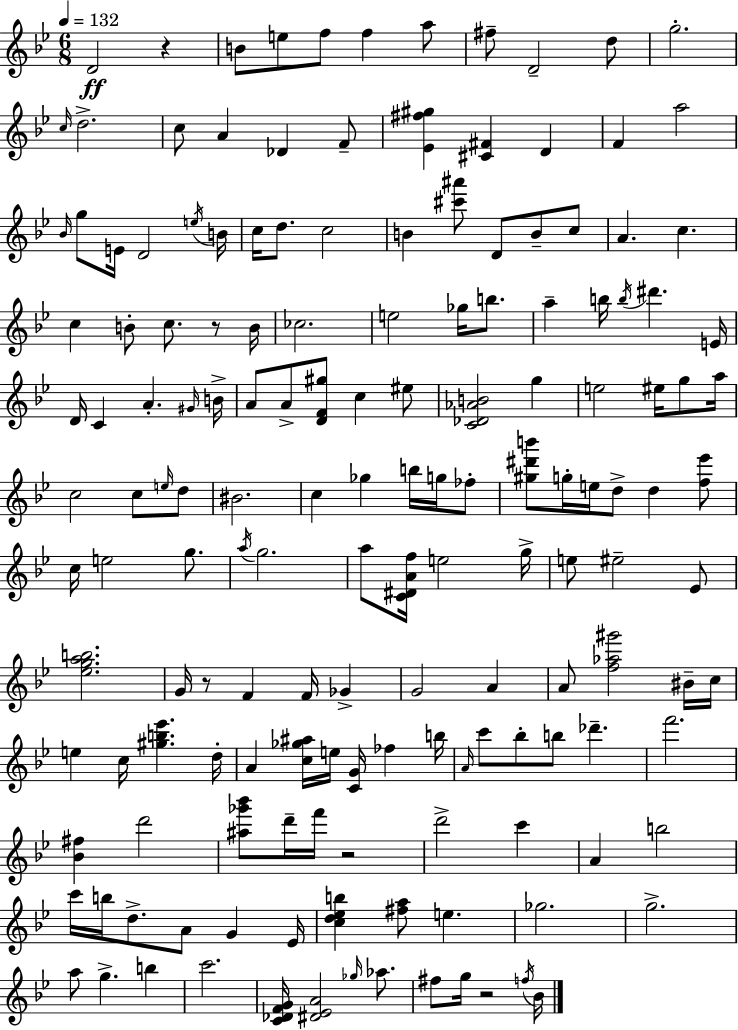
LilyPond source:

{
  \clef treble
  \numericTimeSignature
  \time 6/8
  \key bes \major
  \tempo 4 = 132
  d'2\ff r4 | b'8 e''8 f''8 f''4 a''8 | fis''8-- d'2-- d''8 | g''2.-. | \break \grace { c''16 } d''2.-> | c''8 a'4 des'4 f'8-- | <ees' fis'' gis''>4 <cis' fis'>4 d'4 | f'4 a''2 | \break \grace { bes'16 } g''8 e'16 d'2 \acciaccatura { e''16 } b'16 | c''16 d''8. c''2 | b'4 <cis''' ais'''>8 d'8 b'8-- c''8 | a'4. c''4. | \break c''4 b'8-. c''8. r8 b'16 | ces''2. | e''2 ges''16 b''8. | a''4-- b''16 \acciaccatura { b''16 } dis'''4. e'16 | \break d'16 c'4 a'4.-. \grace { gis'16 } b'16-> | a'8 a'8-> <d' f' gis''>8 c''4 eis''8 | <c' des' aes' b'>2 g''4 | e''2 eis''16 g''8 a''16 | \break c''2 c''8 \grace { e''16 } d''8 | bis'2. | c''4 ges''4 b''16 g''16 fes''8-. | <gis'' dis''' b'''>8 g''16-. e''16 d''8-> d''4 <f'' ees'''>8 | \break c''16 e''2 g''8. | \acciaccatura { a''16 } g''2. | a''8 <c' dis' a' f''>16 e''2 g''16-> | e''8 eis''2-- ees'8 | \break <ees'' g'' a'' b''>2. | g'16 r8 f'4 f'16 ges'4-> | g'2 a'4 | a'8 <f'' aes'' gis'''>2 bis'16-- c''16 | \break e''4 c''16 <gis'' b'' ees'''>4. d''16-. | a'4 <c'' ges'' ais''>16 e''16 <c' g'>16 fes''4 b''16 | \grace { a'16 } c'''8 bes''8-. b''8 des'''4.-- | f'''2. | \break <bes' fis''>4 d'''2 | <ais'' ges''' bes'''>8 d'''16-- f'''16 r2 | d'''2-> c'''4 | a'4 b''2 | \break c'''16 b''16 d''8.-> a'8 g'4 ees'16 | <c'' d'' ees'' b''>4 <fis'' a''>8 e''4. | ges''2. | g''2.-> | \break a''8 g''4.-> b''4 | c'''2. | <c' des' f' g'>16 <dis' ees' a'>2 \grace { ges''16 } aes''8. | fis''8 g''16 r2 \acciaccatura { f''16 } bes'16 | \break \bar "|."
}